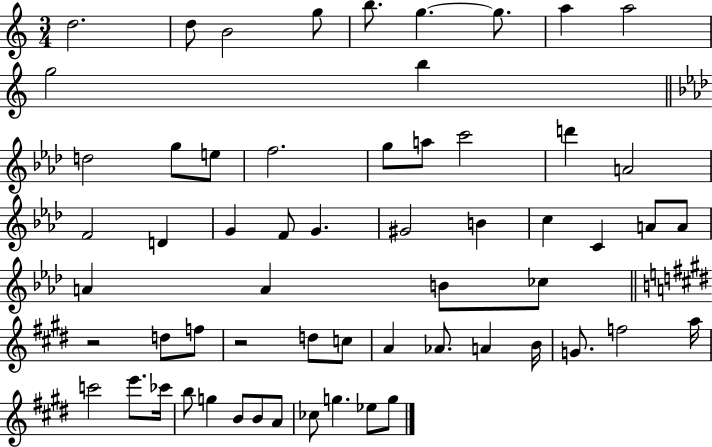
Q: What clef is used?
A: treble